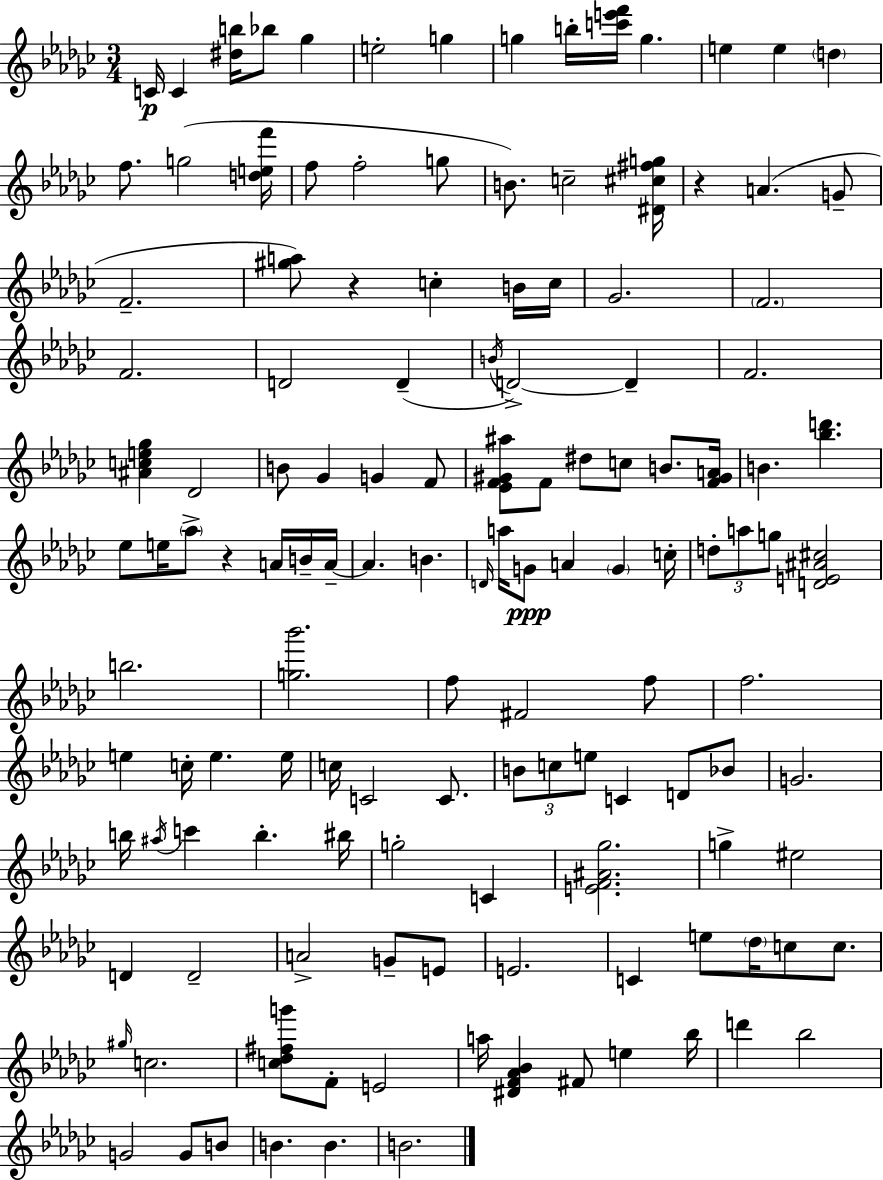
X:1
T:
M:3/4
L:1/8
K:Ebm
!p!=C/2 =C2 [^d=b]/2 _b g2 | .=e4 =g2 | =g2 .=b/2 [=c'=e'f']/2 =g3 | =e2 =e2 =d2 |
f3/2 (=g4 [=d=ef']/2 | f .f4 =g | =B3/2) !tenuto!=c4 [^D^c^f=g]/2 | z2 (=A3 !tenuto!=G |
!tenuto!F6 | [^g=a]) z2 .=c2 =B/2 =c/2 | G6 | F6 |
F6 | =D4 (!tenuto!=D2 | {/=B/2} !accent!=D4-) !tenuto!=D2 | F6 |
[^A=c=eg]2 D4 | =B G2 =G2 F | [EF^G^a] F ^d =c =B3/2 [F^G=A]/2 | =B3 [_b=d']3 |
e =e/2 !accent!a z2 =A/2 !tenuto!=B/2 !tenuto!=A/2- | =A3 =B3 | {=D/2} =a/2 !ppp!=G =A2 =G2 .=c/2 | (3.=d =a =g [=D=E^A^c]4 |
=b6 | [=gb']6 | f ^F4 =f | f6 |
=e2 .=c/2 =e3 =e/2 | =c/2 =C4 =C3/2 | (3=B =c =e =C2 =D _B | =G6 |
=b/2 {/^a/2} =c'2 .=b3 ^b/2 | .=g4 =C2 | [=EF^Ag]6 | !accent!=g2 ^e4 |
=D2 !tenuto!=D4 | !accent!=A4 !tenuto!=G =E | =E6 | =C2 =e d/2 =c =c3/2 |
{^g/2} =c6 | [=cd^f=g'] .=F =E4 | =a/2 [^DF_AB]2 ^F =e2 b/2 | =d'2 b4 |
=G4 =G =B | =B3 =B3 | =B6 |]